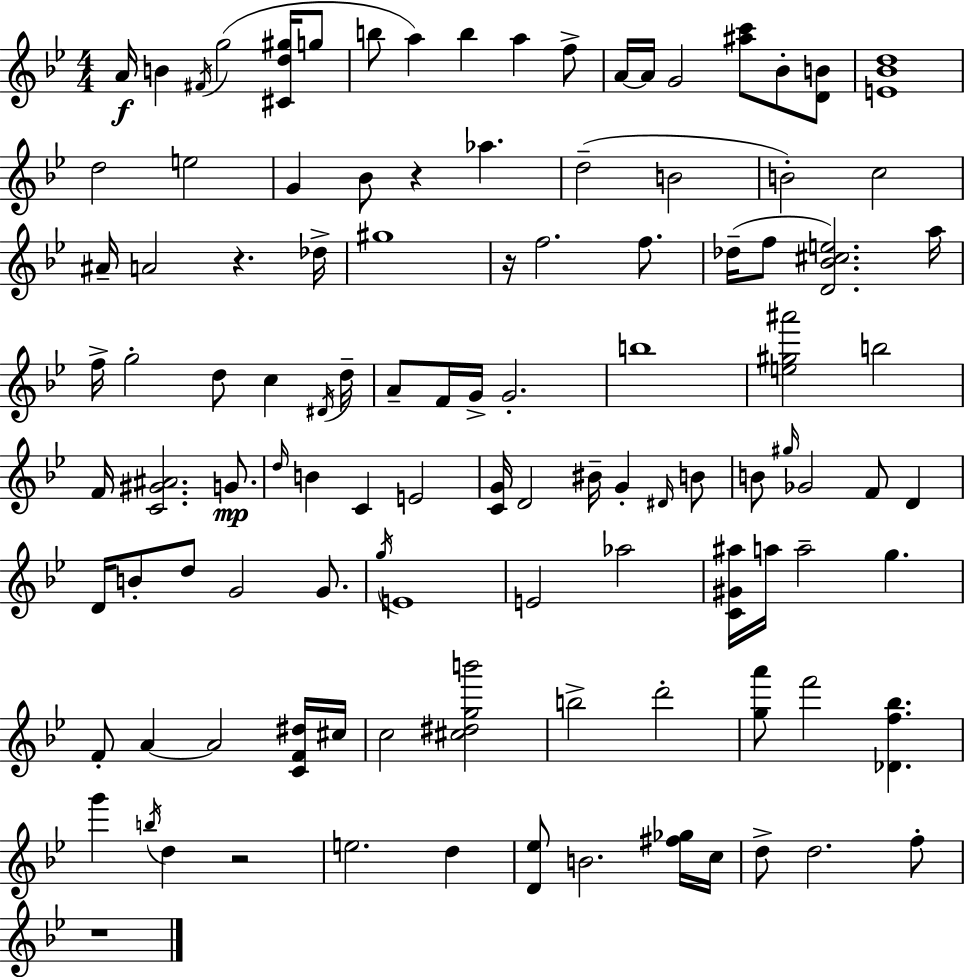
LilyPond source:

{
  \clef treble
  \numericTimeSignature
  \time 4/4
  \key g \minor
  a'16\f b'4 \acciaccatura { fis'16 } g''2( <cis' d'' gis''>16 g''8 | b''8 a''4) b''4 a''4 f''8-> | a'16~ a'16 g'2 <ais'' c'''>8 bes'8-. <d' b'>8 | <e' bes' d''>1 | \break d''2 e''2 | g'4 bes'8 r4 aes''4. | d''2--( b'2 | b'2-.) c''2 | \break ais'16-- a'2 r4. des''16-> | gis''1 | r16 f''2. f''8. | des''16--( f''8 <d' bes' cis'' e''>2.) a''16 | \break f''16-> g''2-. d''8 c''4 \acciaccatura { dis'16 } d''16-- | a'8-- f'16 g'16-> g'2.-. | b''1 | <e'' gis'' ais'''>2 b''2 | \break f'16 <c' gis' ais'>2. g'8.\mp | \grace { d''16 } b'4 c'4 e'2 | <c' g'>16 d'2 bis'16-- g'4-. \grace { dis'16 } b'8 | b'8 \grace { gis''16 } ges'2 f'8 d'4 | \break d'16 b'8-. d''8 g'2 g'8. | \acciaccatura { g''16 } e'1 | e'2 aes''2 | <c' gis' ais''>16 a''16 a''2-- g''4. | \break f'8-. a'4~ a'2 <c' f' dis''>16 cis''16 | c''2 <cis'' dis'' g'' b'''>2 | b''2-> d'''2-. | <g'' a'''>8 f'''2 <des' f'' bes''>4. | \break g'''4 \acciaccatura { b''16 } d''4 r2 | e''2. d''4 | <d' ees''>8 b'2. <fis'' ges''>16 c''16 | d''8-> d''2. f''8-. | \break r1 | \bar "|."
}